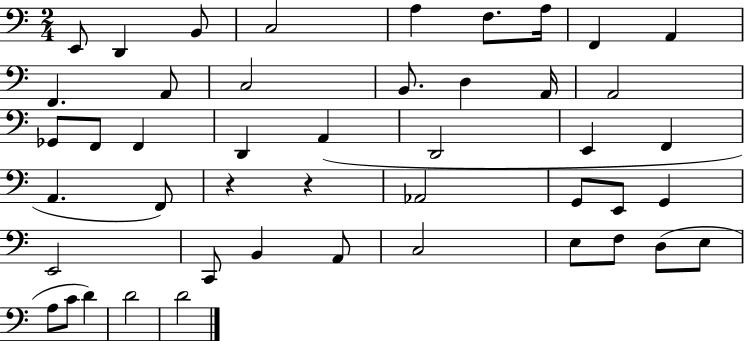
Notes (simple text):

E2/e D2/q B2/e C3/h A3/q F3/e. A3/s F2/q A2/q F2/q. A2/e C3/h B2/e. D3/q A2/s A2/h Gb2/e F2/e F2/q D2/q A2/q D2/h E2/q F2/q A2/q. F2/e R/q R/q Ab2/h G2/e E2/e G2/q E2/h C2/e B2/q A2/e C3/h E3/e F3/e D3/e E3/e A3/e C4/e D4/q D4/h D4/h